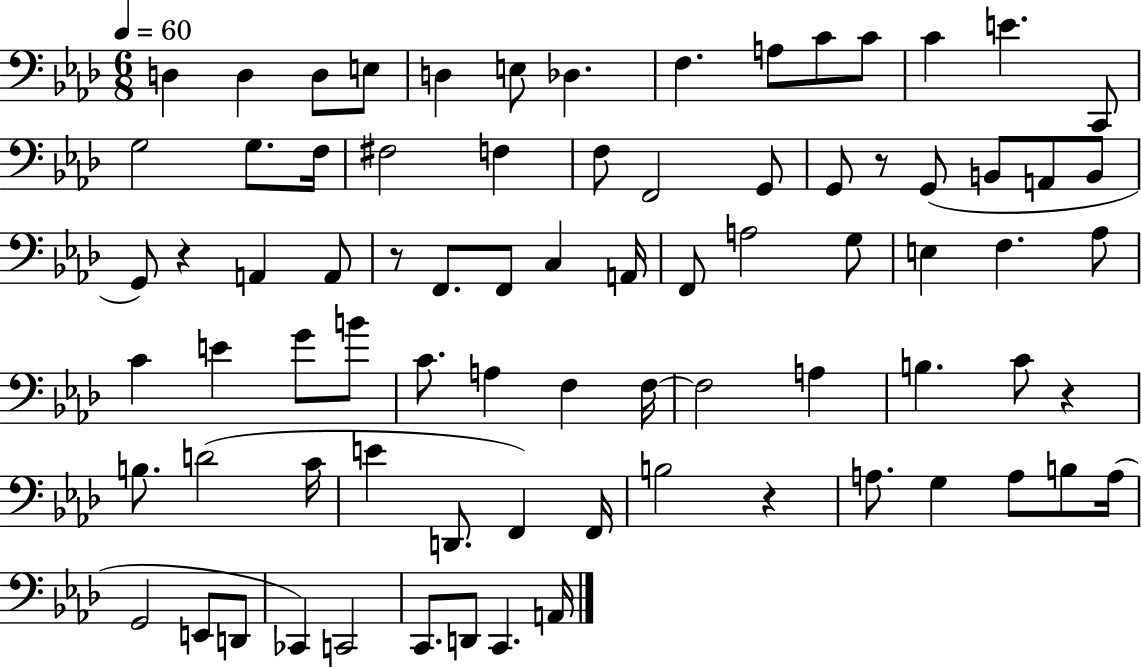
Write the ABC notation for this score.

X:1
T:
M:6/8
L:1/8
Q:1/4=60
K:Ab clef=bass
=D,2 =D,2 =D, =E, | =D,2 =E, _D,3 | F,3 =A, C C | C2 =E3 C,, |
G,4 G,3/2 F,/2 | ^F,4 =F,2 | F, F,,4 G,, | G,, z (G,, =B,, =A,, =B,, |
G,,) z2 =A,,2 =A,, | z F,,3/2 F,, C,2 =A,,/2 | F,, =A,4 G, | =E,2 F,3 A, |
C2 =E2 G =B | C3/2 =A,2 F,2 F,/2- | F,4 =A,2 | =B,3 C z2 |
=B,3/2 (=D4 C/2 | =E2 =D,,3/2 F,,2) F,,/2 | =B,4 z2 | =A,3/2 G,2 =A, =B, (=A,/2 |
G,,4 =E,, =D,, | _C,,2) =C,,4 | C,,3/2 =D,, C,,3 =A,,/2 |]